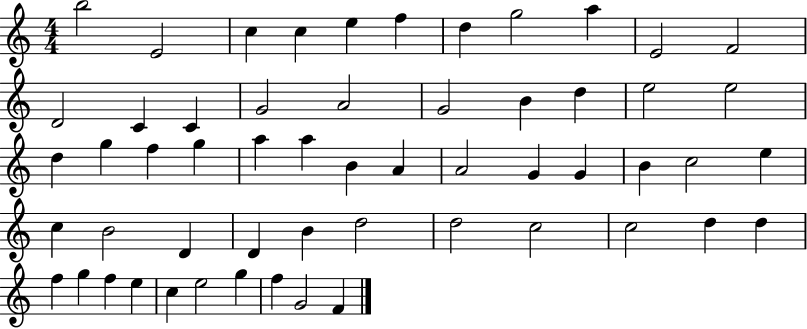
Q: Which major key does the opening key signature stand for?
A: C major